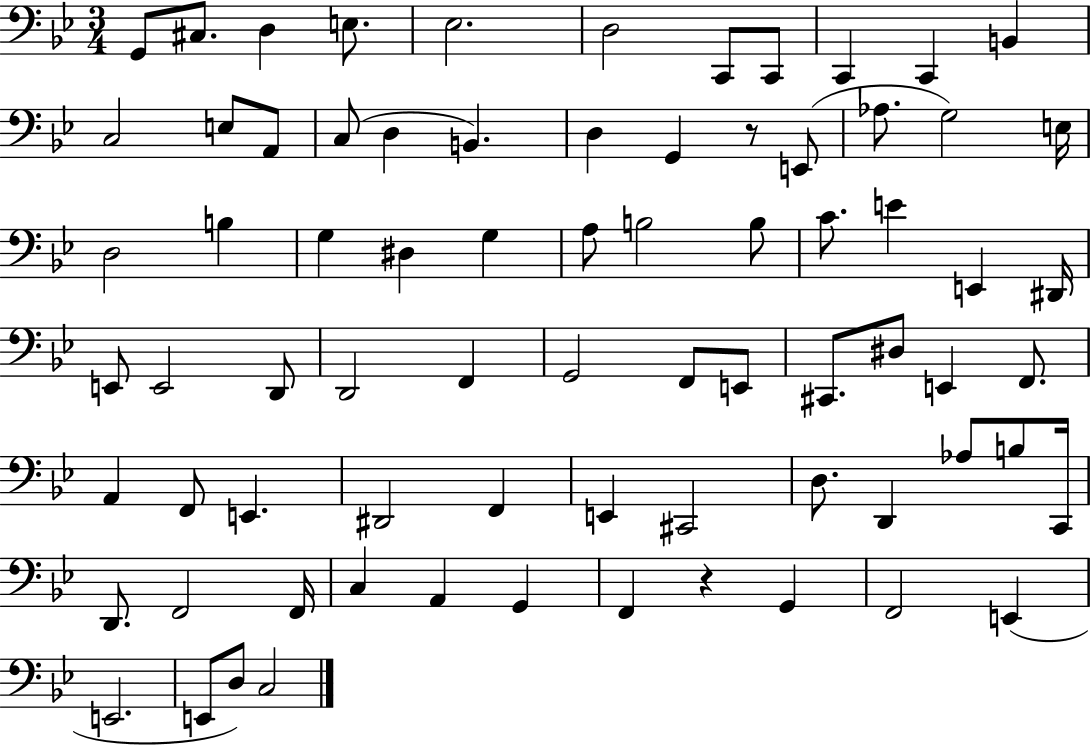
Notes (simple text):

G2/e C#3/e. D3/q E3/e. Eb3/h. D3/h C2/e C2/e C2/q C2/q B2/q C3/h E3/e A2/e C3/e D3/q B2/q. D3/q G2/q R/e E2/e Ab3/e. G3/h E3/s D3/h B3/q G3/q D#3/q G3/q A3/e B3/h B3/e C4/e. E4/q E2/q D#2/s E2/e E2/h D2/e D2/h F2/q G2/h F2/e E2/e C#2/e. D#3/e E2/q F2/e. A2/q F2/e E2/q. D#2/h F2/q E2/q C#2/h D3/e. D2/q Ab3/e B3/e C2/s D2/e. F2/h F2/s C3/q A2/q G2/q F2/q R/q G2/q F2/h E2/q E2/h. E2/e D3/e C3/h